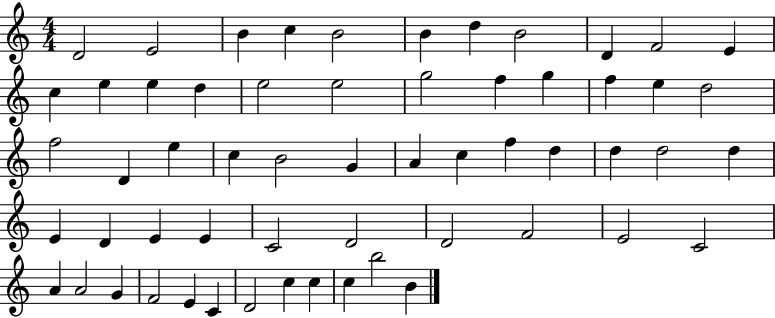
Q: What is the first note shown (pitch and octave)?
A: D4